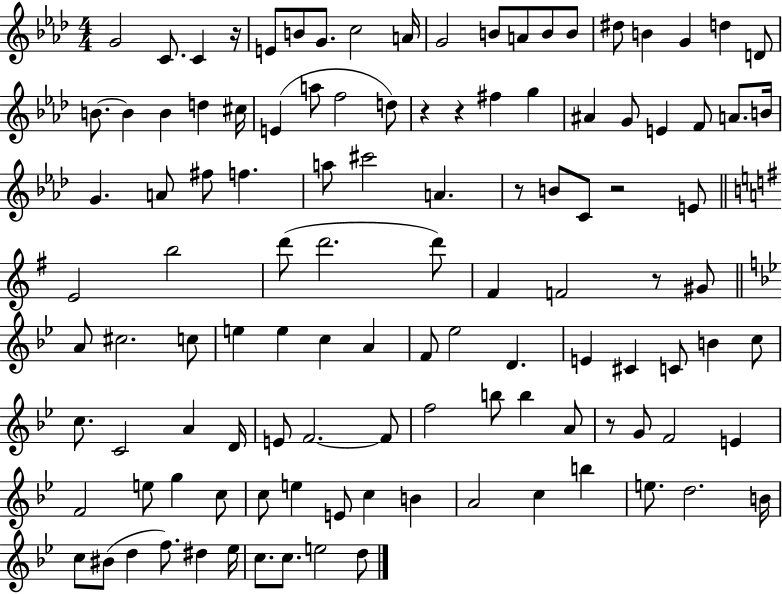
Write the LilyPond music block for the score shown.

{
  \clef treble
  \numericTimeSignature
  \time 4/4
  \key aes \major
  g'2 c'8. c'4 r16 | e'8 b'8 g'8. c''2 a'16 | g'2 b'8 a'8 b'8 b'8 | dis''8 b'4 g'4 d''4 d'8 | \break b'8.~ b'4 b'4 d''4 cis''16 | e'4( a''8 f''2 d''8) | r4 r4 fis''4 g''4 | ais'4 g'8 e'4 f'8 a'8. b'16 | \break g'4. a'8 fis''8 f''4. | a''8 cis'''2 a'4. | r8 b'8 c'8 r2 e'8 | \bar "||" \break \key g \major e'2 b''2 | d'''8( d'''2. d'''8) | fis'4 f'2 r8 gis'8 | \bar "||" \break \key g \minor a'8 cis''2. c''8 | e''4 e''4 c''4 a'4 | f'8 ees''2 d'4. | e'4 cis'4 c'8 b'4 c''8 | \break c''8. c'2 a'4 d'16 | e'8 f'2.~ f'8 | f''2 b''8 b''4 a'8 | r8 g'8 f'2 e'4 | \break f'2 e''8 g''4 c''8 | c''8 e''4 e'8 c''4 b'4 | a'2 c''4 b''4 | e''8. d''2. b'16 | \break c''8 bis'8( d''4 f''8.) dis''4 ees''16 | c''8. c''8. e''2 d''8 | \bar "|."
}